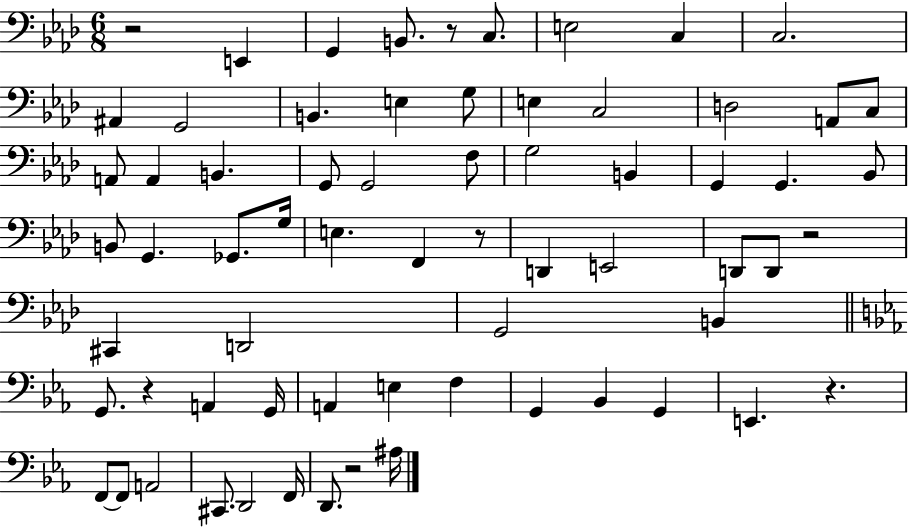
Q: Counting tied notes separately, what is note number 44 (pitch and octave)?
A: A2